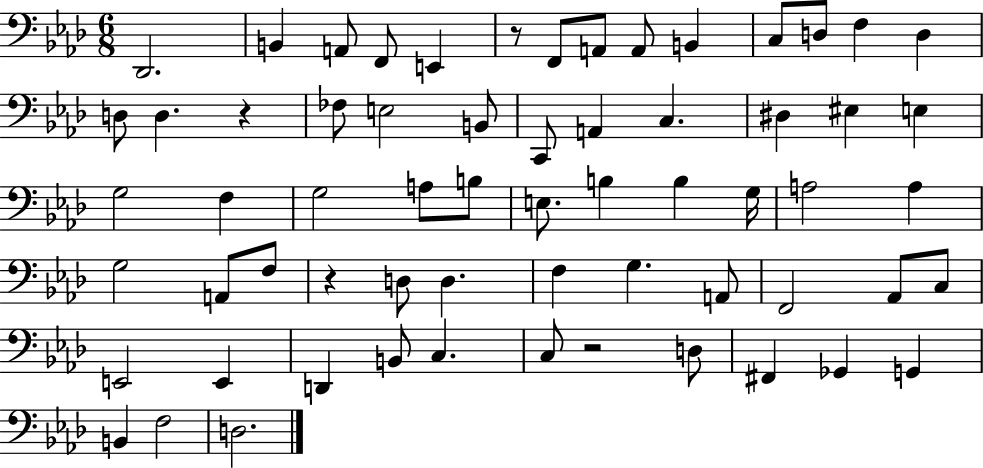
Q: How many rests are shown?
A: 4